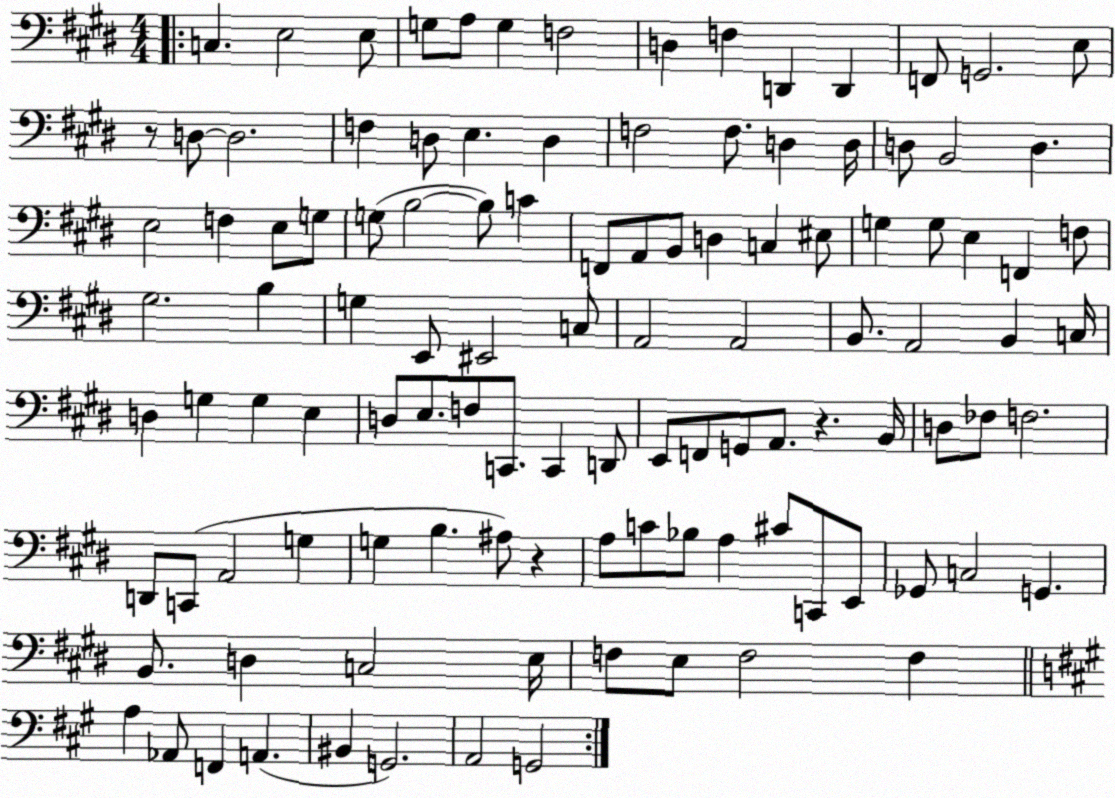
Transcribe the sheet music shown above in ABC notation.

X:1
T:
M:4/4
L:1/8
K:E clef=bass
|: =C,3 E,4 E, | =G, A, =G,2 =F,4 | =D,2 =F,2 =D,,2 =D,,2 | =F,, =G,,6 E, |
z =D,- =D,6 | =F,2 =D, E,3 =D,2 | =F,4 =F,3/2 =D,2 =D,/2 | =D, B,,4 =D,3 |
E,4 =F,2 E, =G, | (=G, B,4- B,) =C2 | =F,, A,, B,, =D,2 =C,2 ^E, | =G,2 =G, E,2 =F,,2 =F, |
G,6 B,2 | =G,2 E,, ^E,,4 =C, | A,,4 A,,4 | B,,3/2 A,,4 B,,2 =C,/2 |
=D,2 =G,2 =G,2 E,2 | =D, E,3/2 =F, =C,,3/2 =C,,2 =D,, | E,, =F,, =G,, A,,3/2 z3 B,,/2 | =D, _F, =F,6 |
=D,, (=C,, A,,4 =G,2 | =G,2 B,3 ^A,) z2 | A, =C _B, A,2 ^C =C,, E,, | _G,, =C,4 =G,,3 |
B,,3/2 =D,2 =C,4 E,/2 | =F, E, =F,4 =F,2 ||
K:A clef=bass
A,2 _A,, =F,,2 (=A,,3 | ^B,,2 =G,,6) | A,,4 =G,,4 :|